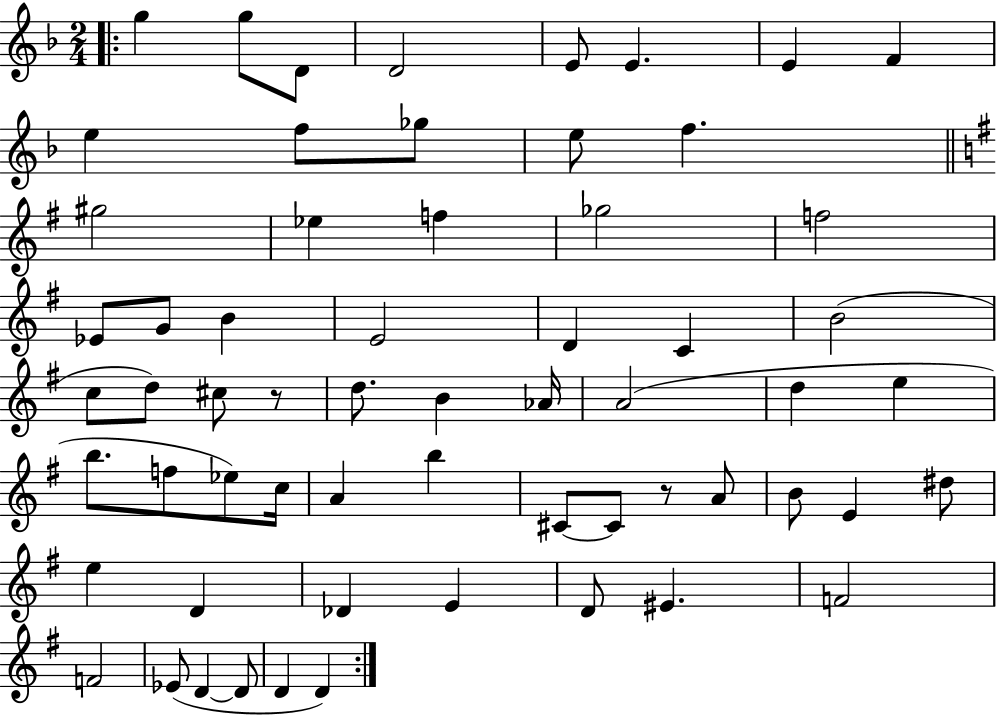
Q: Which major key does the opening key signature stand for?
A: F major